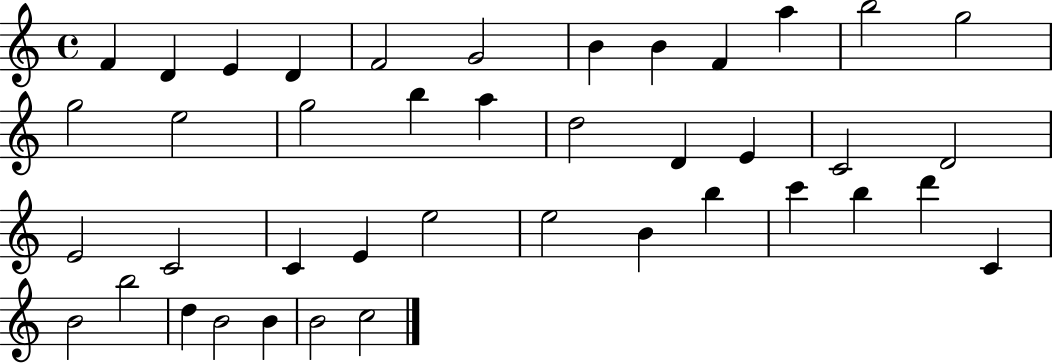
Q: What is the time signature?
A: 4/4